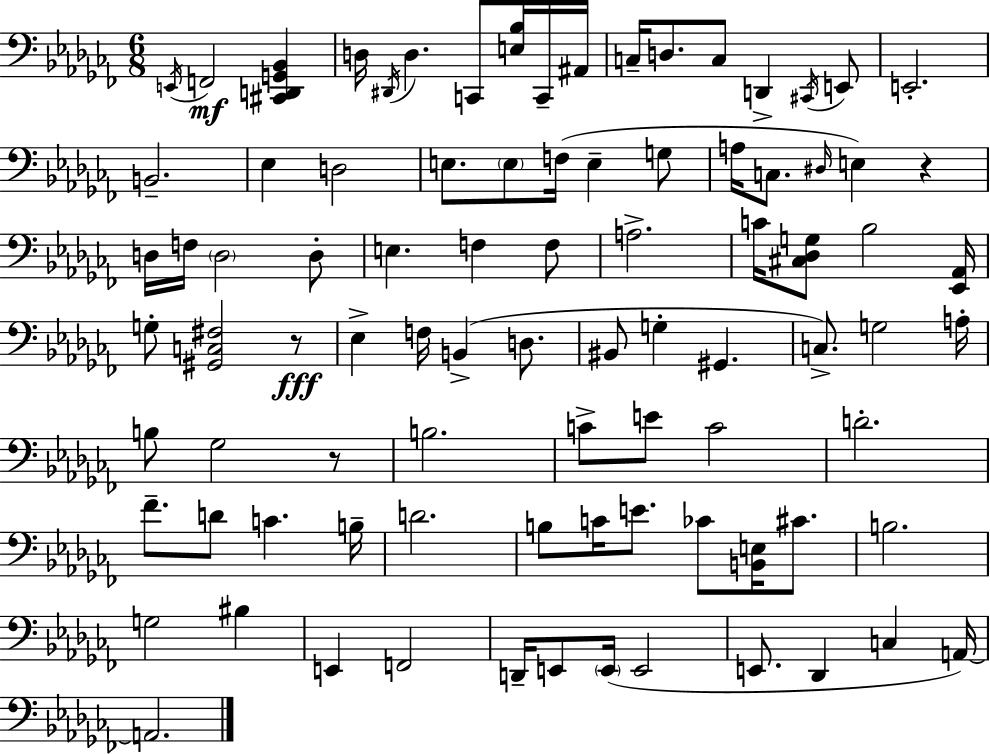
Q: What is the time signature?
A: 6/8